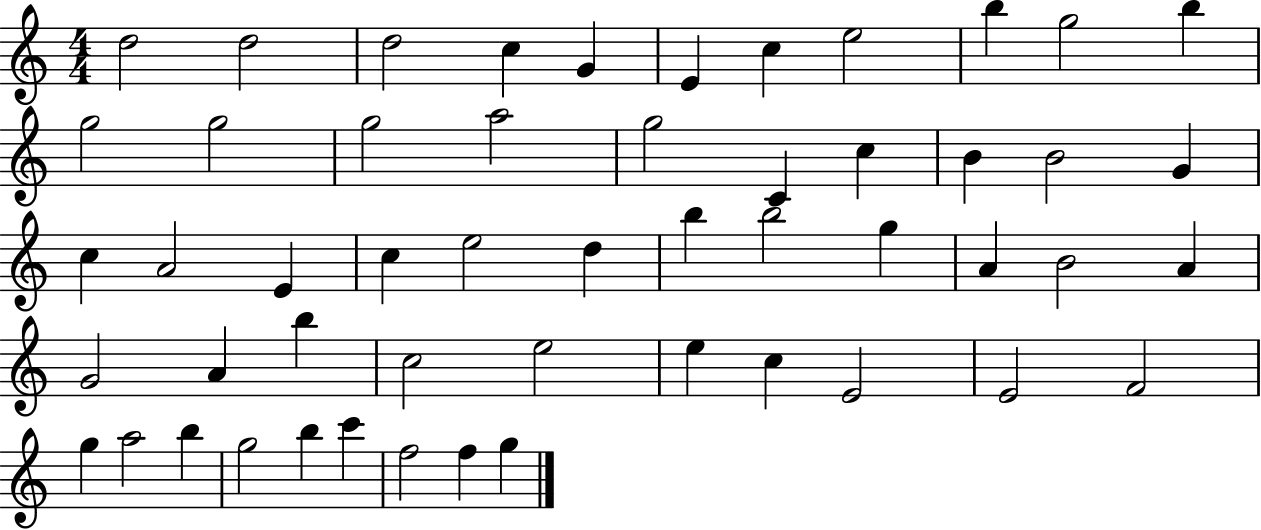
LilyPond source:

{
  \clef treble
  \numericTimeSignature
  \time 4/4
  \key c \major
  d''2 d''2 | d''2 c''4 g'4 | e'4 c''4 e''2 | b''4 g''2 b''4 | \break g''2 g''2 | g''2 a''2 | g''2 c'4 c''4 | b'4 b'2 g'4 | \break c''4 a'2 e'4 | c''4 e''2 d''4 | b''4 b''2 g''4 | a'4 b'2 a'4 | \break g'2 a'4 b''4 | c''2 e''2 | e''4 c''4 e'2 | e'2 f'2 | \break g''4 a''2 b''4 | g''2 b''4 c'''4 | f''2 f''4 g''4 | \bar "|."
}